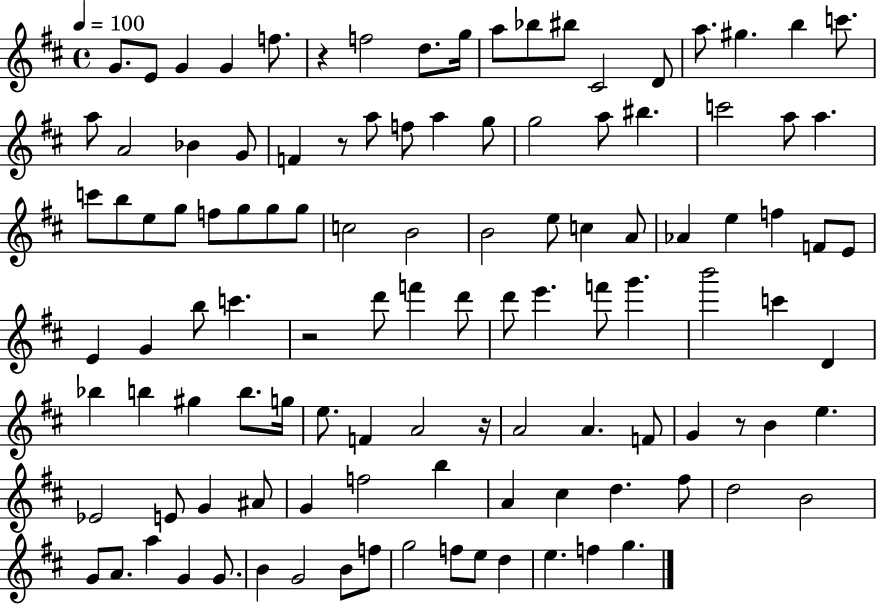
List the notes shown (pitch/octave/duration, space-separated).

G4/e. E4/e G4/q G4/q F5/e. R/q F5/h D5/e. G5/s A5/e Bb5/e B#5/e C#4/h D4/e A5/e. G#5/q. B5/q C6/e. A5/e A4/h Bb4/q G4/e F4/q R/e A5/e F5/e A5/q G5/e G5/h A5/e B#5/q. C6/h A5/e A5/q. C6/e B5/e E5/e G5/e F5/e G5/e G5/e G5/e C5/h B4/h B4/h E5/e C5/q A4/e Ab4/q E5/q F5/q F4/e E4/e E4/q G4/q B5/e C6/q. R/h D6/e F6/q D6/e D6/e E6/q. F6/e G6/q. B6/h C6/q D4/q Bb5/q B5/q G#5/q B5/e. G5/s E5/e. F4/q A4/h R/s A4/h A4/q. F4/e G4/q R/e B4/q E5/q. Eb4/h E4/e G4/q A#4/e G4/q F5/h B5/q A4/q C#5/q D5/q. F#5/e D5/h B4/h G4/e A4/e. A5/q G4/q G4/e. B4/q G4/h B4/e F5/e G5/h F5/e E5/e D5/q E5/q. F5/q G5/q.